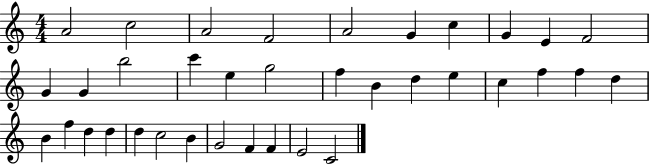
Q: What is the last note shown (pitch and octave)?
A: C4